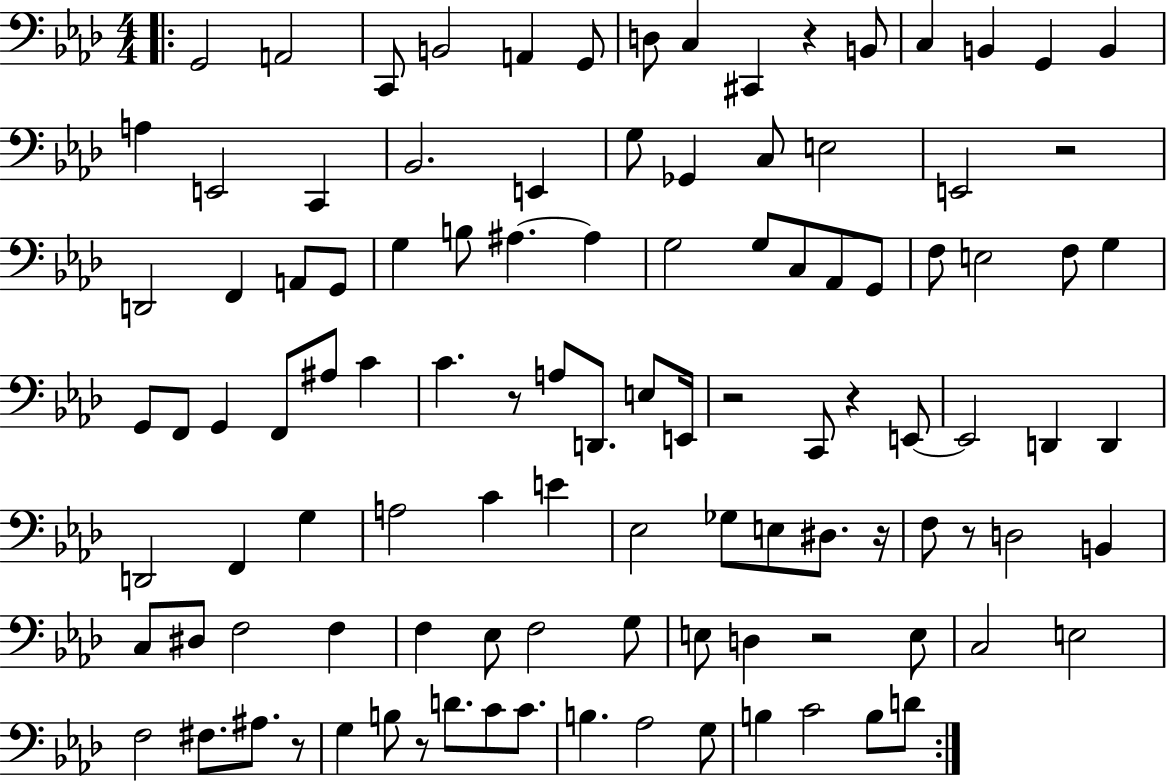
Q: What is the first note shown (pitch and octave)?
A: G2